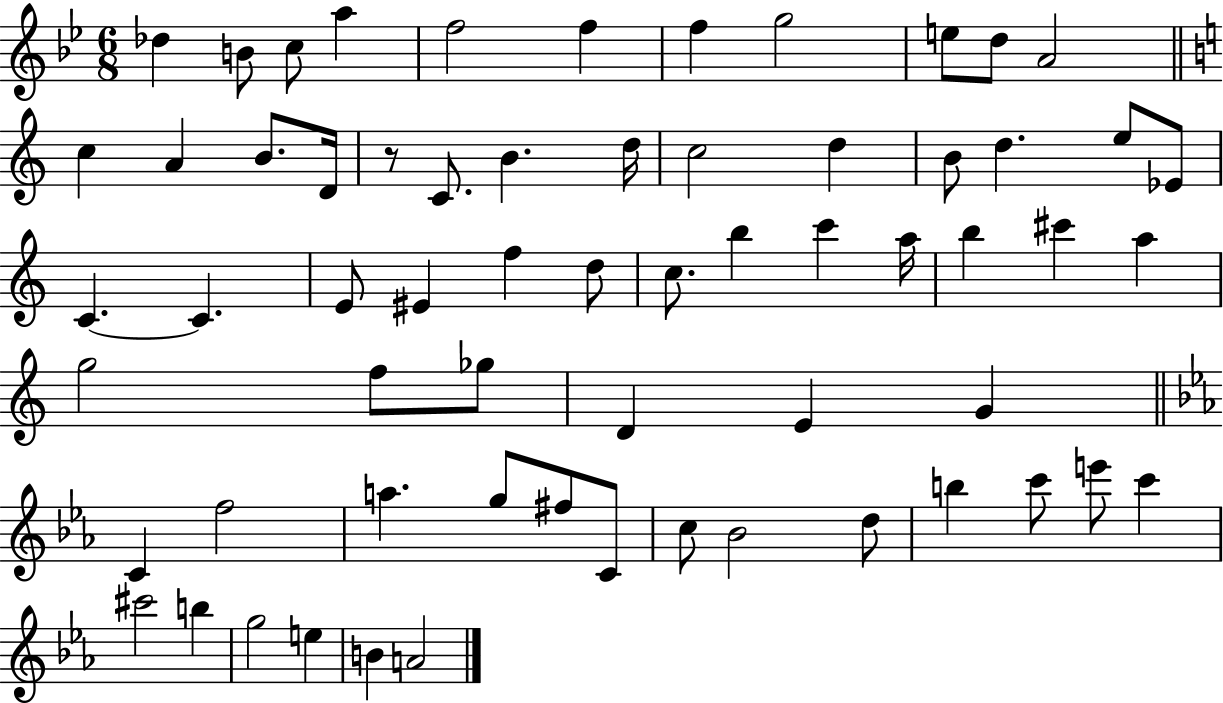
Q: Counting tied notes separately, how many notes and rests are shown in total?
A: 63